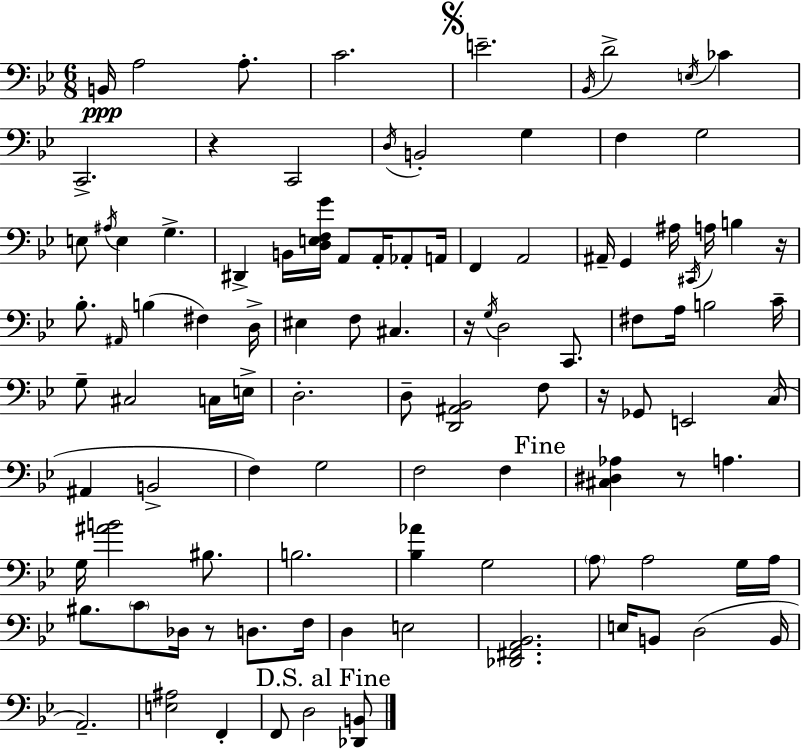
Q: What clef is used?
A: bass